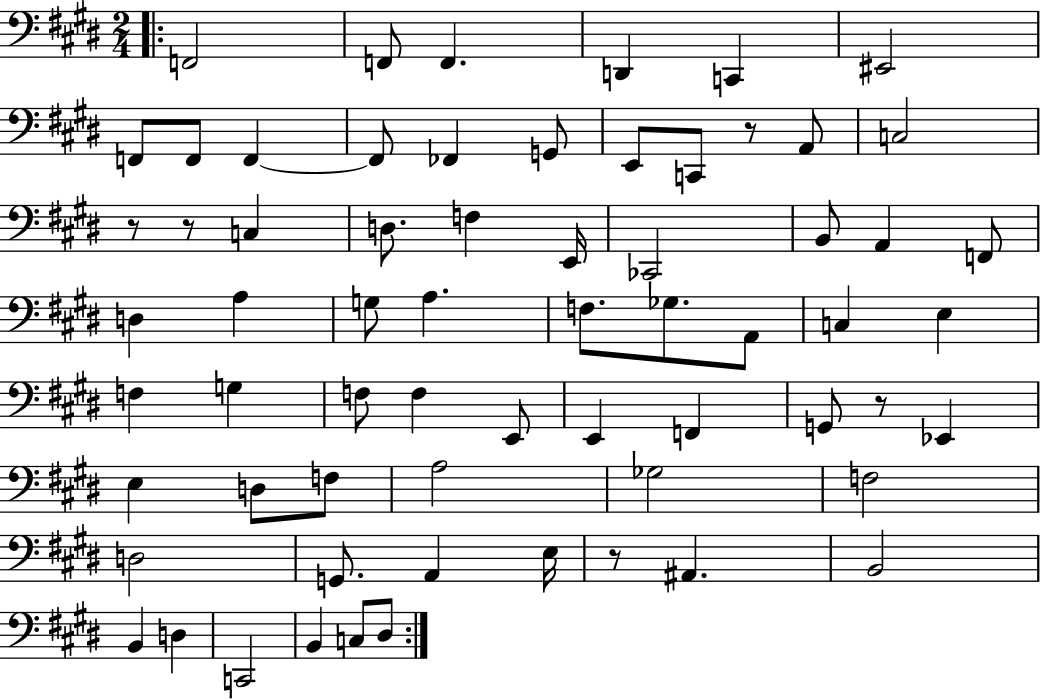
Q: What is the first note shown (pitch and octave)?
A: F2